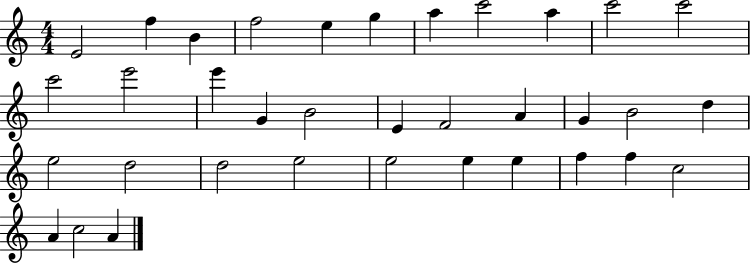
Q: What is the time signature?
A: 4/4